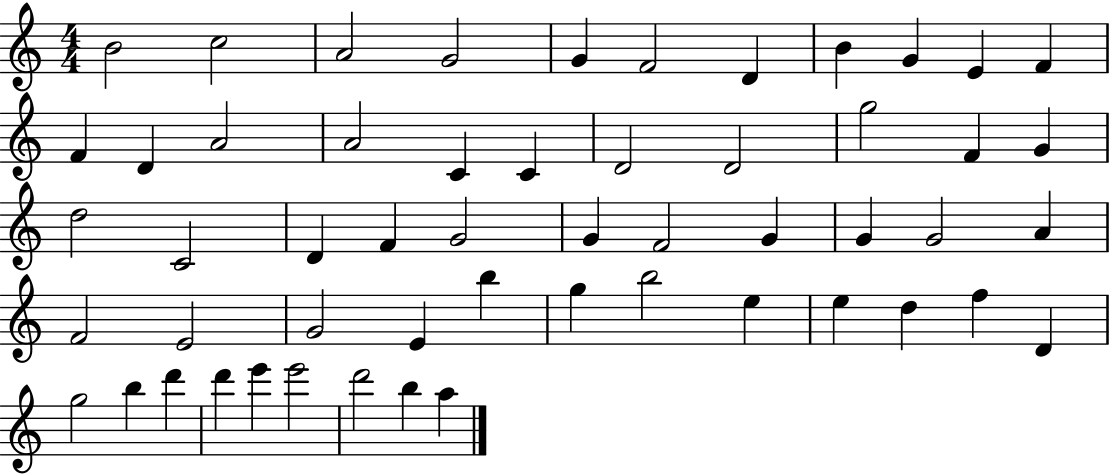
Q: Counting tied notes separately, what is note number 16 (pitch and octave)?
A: C4